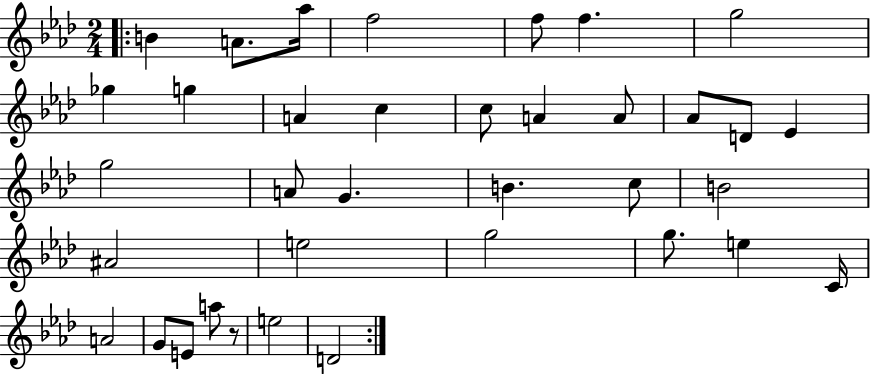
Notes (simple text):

B4/q A4/e. Ab5/s F5/h F5/e F5/q. G5/h Gb5/q G5/q A4/q C5/q C5/e A4/q A4/e Ab4/e D4/e Eb4/q G5/h A4/e G4/q. B4/q. C5/e B4/h A#4/h E5/h G5/h G5/e. E5/q C4/s A4/h G4/e E4/e A5/e R/e E5/h D4/h